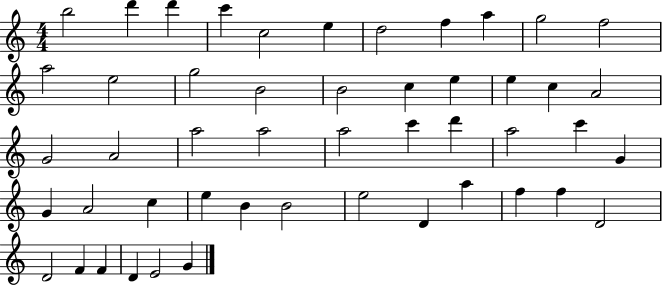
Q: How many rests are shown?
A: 0